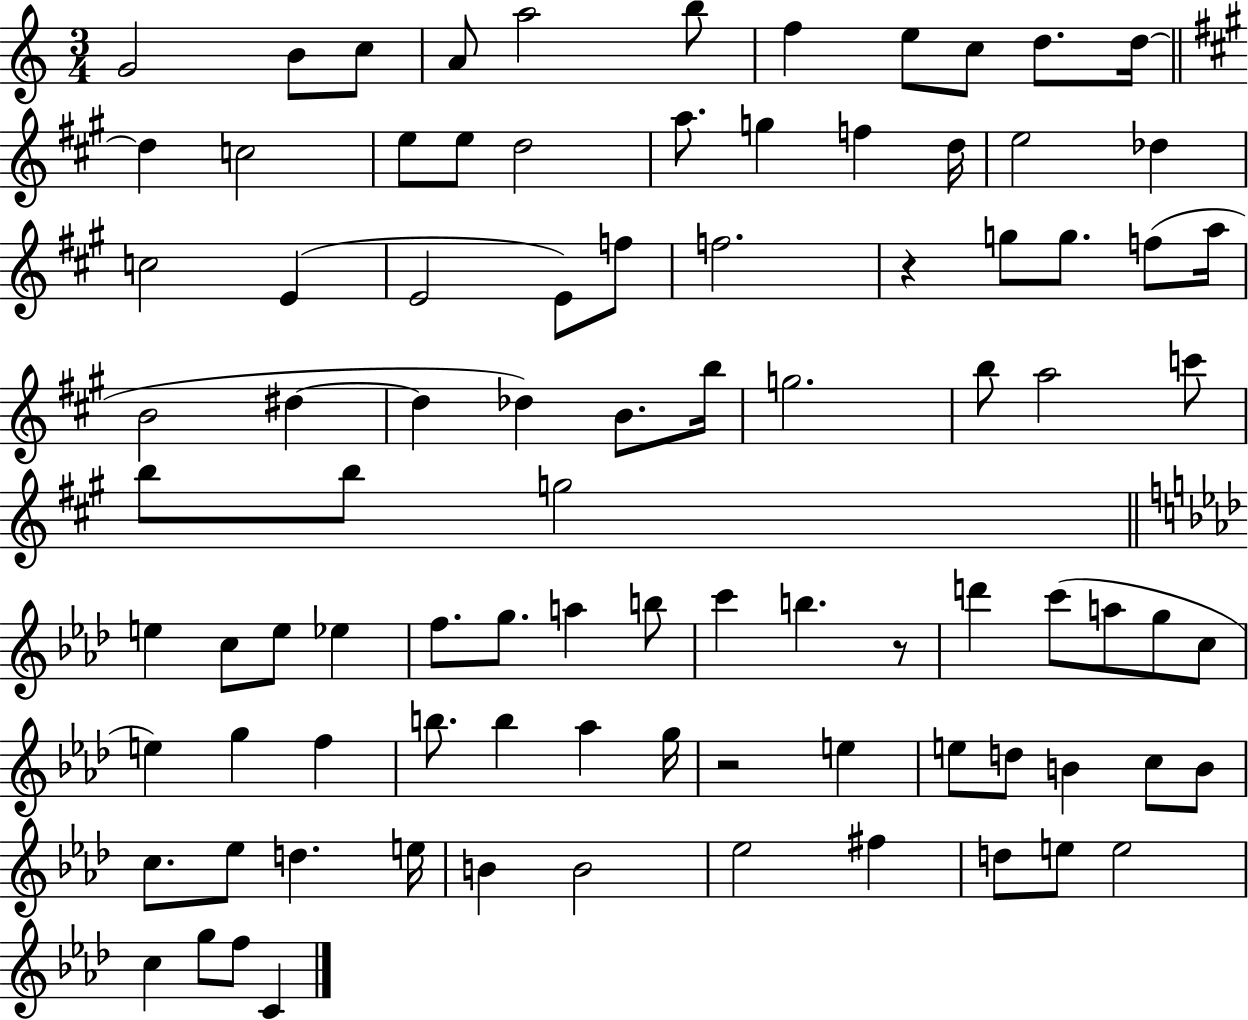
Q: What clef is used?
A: treble